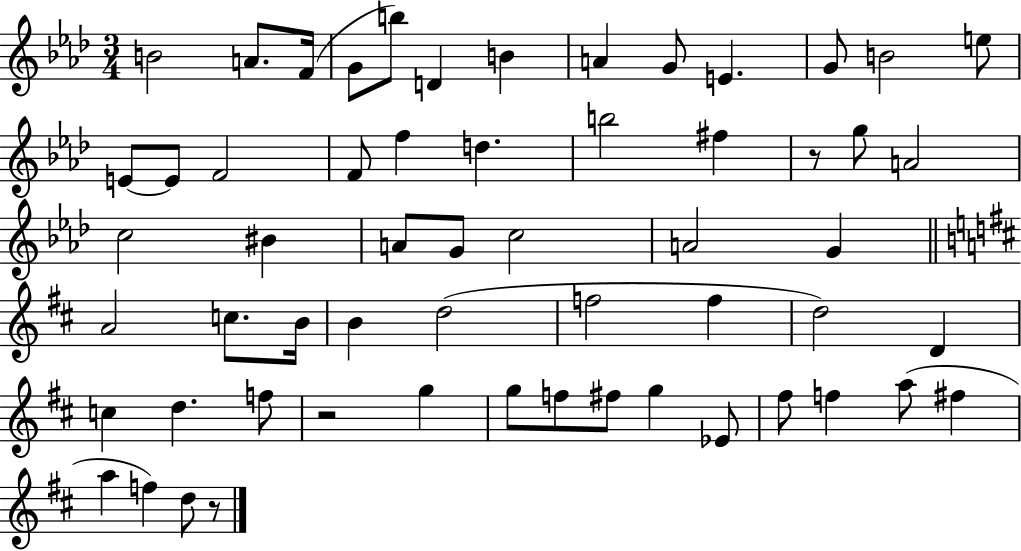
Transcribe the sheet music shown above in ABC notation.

X:1
T:
M:3/4
L:1/8
K:Ab
=B4 =A3/2 (F/2 | G =b) =D2 =B2 | =A2 G =E3 | G =B4 =e |
=E- =E F4 | F f2 =d3 | =b4 ^f2 | z g =A4 |
c4 ^B2 | =A G c4 | =A4 G2 ||
K:D
A4 =c3/2 B/2 | B2 (d4 | =f4 =f2 | d4) D2 |
=c2 d3 =f | z4 g2 | g =f ^f g2 _E | f =f2 (a ^f2 |
a2 =f2) d z |]